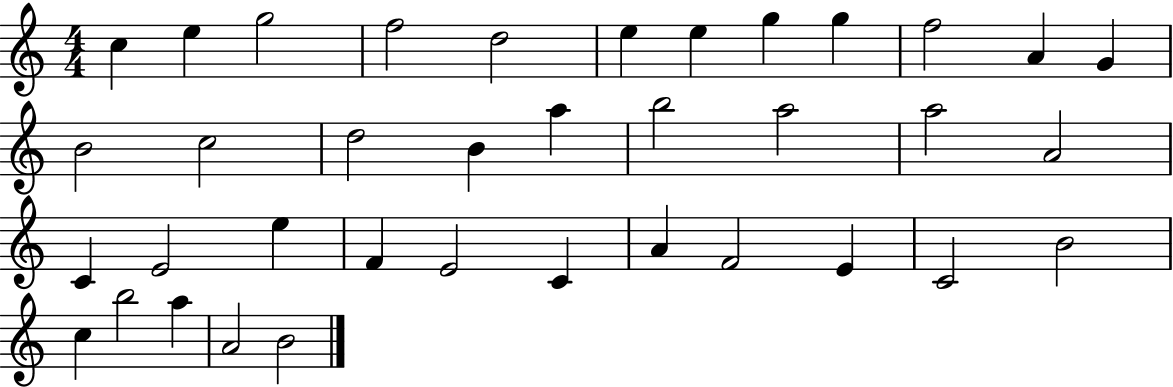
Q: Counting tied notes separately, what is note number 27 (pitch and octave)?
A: C4